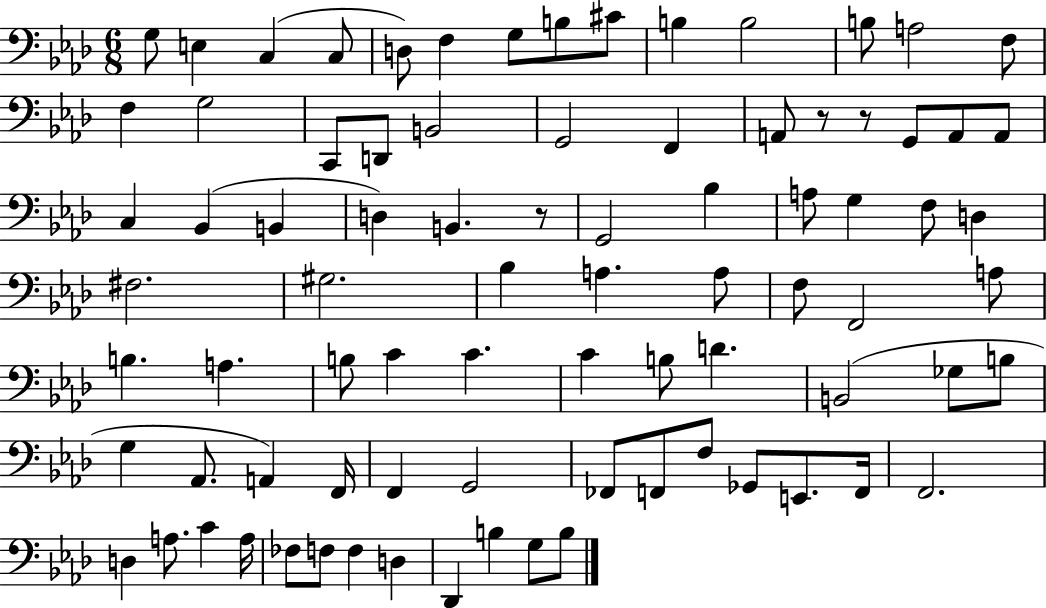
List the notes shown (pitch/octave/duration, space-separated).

G3/e E3/q C3/q C3/e D3/e F3/q G3/e B3/e C#4/e B3/q B3/h B3/e A3/h F3/e F3/q G3/h C2/e D2/e B2/h G2/h F2/q A2/e R/e R/e G2/e A2/e A2/e C3/q Bb2/q B2/q D3/q B2/q. R/e G2/h Bb3/q A3/e G3/q F3/e D3/q F#3/h. G#3/h. Bb3/q A3/q. A3/e F3/e F2/h A3/e B3/q. A3/q. B3/e C4/q C4/q. C4/q B3/e D4/q. B2/h Gb3/e B3/e G3/q Ab2/e. A2/q F2/s F2/q G2/h Fb2/e F2/e F3/e Gb2/e E2/e. F2/s F2/h. D3/q A3/e. C4/q A3/s Fb3/e F3/e F3/q D3/q Db2/q B3/q G3/e B3/e